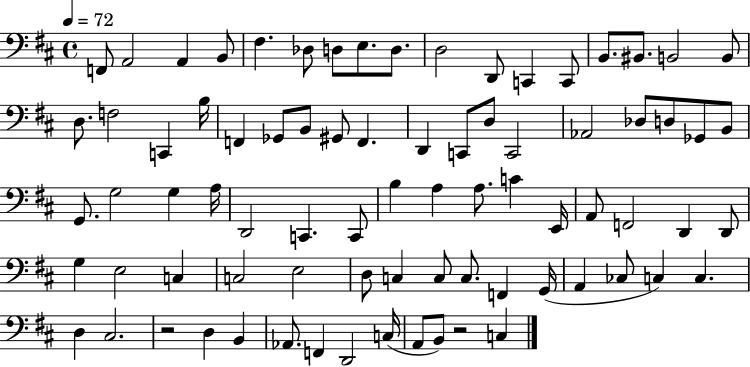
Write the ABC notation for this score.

X:1
T:
M:C
L:1/8
Q:1/4=72
K:D clef=bass
=F,, A,,4 A,,2 B,, | F,3 _D, =D, E,3/2 =D,3/2 | D,4 D,, =C,,2 =C,, | B,,3/2 ^B,,3/2 =B,,4 =B,, |
D,3/2 =F,4 =C,,2 B,/2 | =F,,2 _G,, B,, ^G,, =F,,3 | D,,2 =C,, D, =C,,4 | _A,,4 _D, =D, _G,, B,, |
G,,3/2 G,4 G,2 A,/2 | D,,4 =C,,3 =C,, | B,2 A,2 A,3/2 =C2 E,,/2 | A,, =F,,4 D,,2 D,, |
G,2 E,4 =C,2 | =C,4 E,4 | D, =C,2 =C, =C,3/2 =F,,2 (G,,/2 | A,,2 _C, =C,2) =C,3 |
D,2 C,6 | z4 D,2 B,,2 | _A,,3/2 =F,,2 D,,4 (=C,/2 | A,, B,,) z4 =C,2 |]